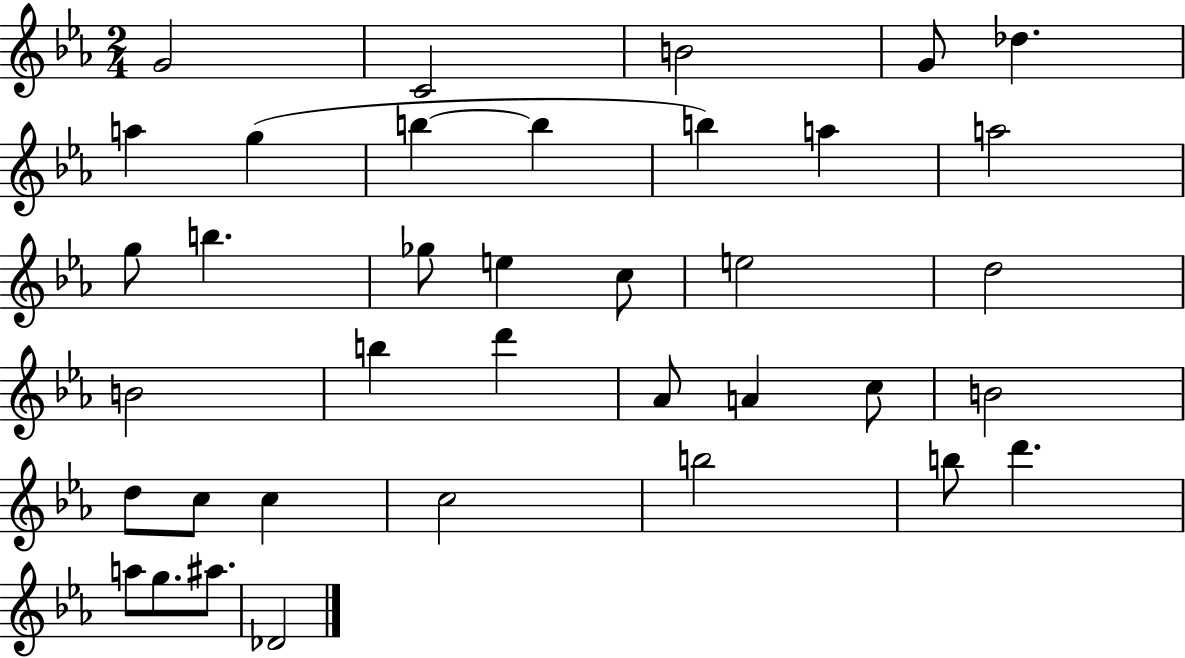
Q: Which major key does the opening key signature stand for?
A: Eb major